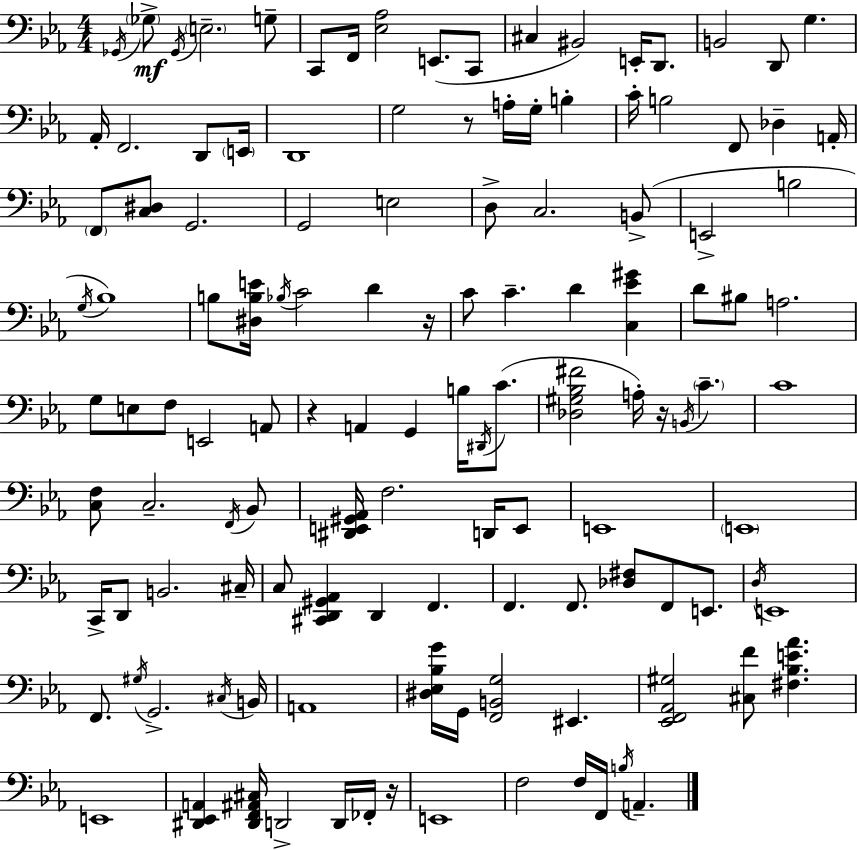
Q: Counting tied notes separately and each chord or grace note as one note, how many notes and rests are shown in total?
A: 125